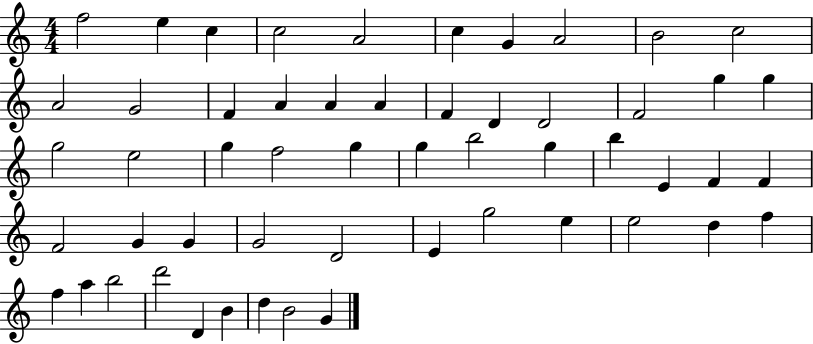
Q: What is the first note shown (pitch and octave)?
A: F5